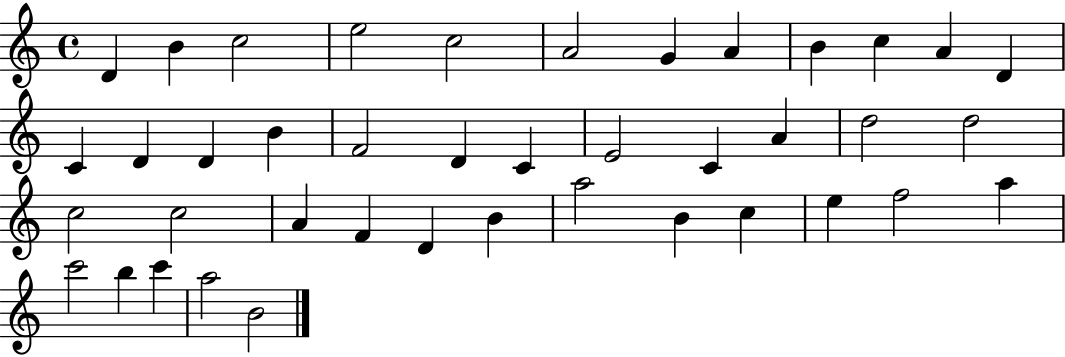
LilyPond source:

{
  \clef treble
  \time 4/4
  \defaultTimeSignature
  \key c \major
  d'4 b'4 c''2 | e''2 c''2 | a'2 g'4 a'4 | b'4 c''4 a'4 d'4 | \break c'4 d'4 d'4 b'4 | f'2 d'4 c'4 | e'2 c'4 a'4 | d''2 d''2 | \break c''2 c''2 | a'4 f'4 d'4 b'4 | a''2 b'4 c''4 | e''4 f''2 a''4 | \break c'''2 b''4 c'''4 | a''2 b'2 | \bar "|."
}